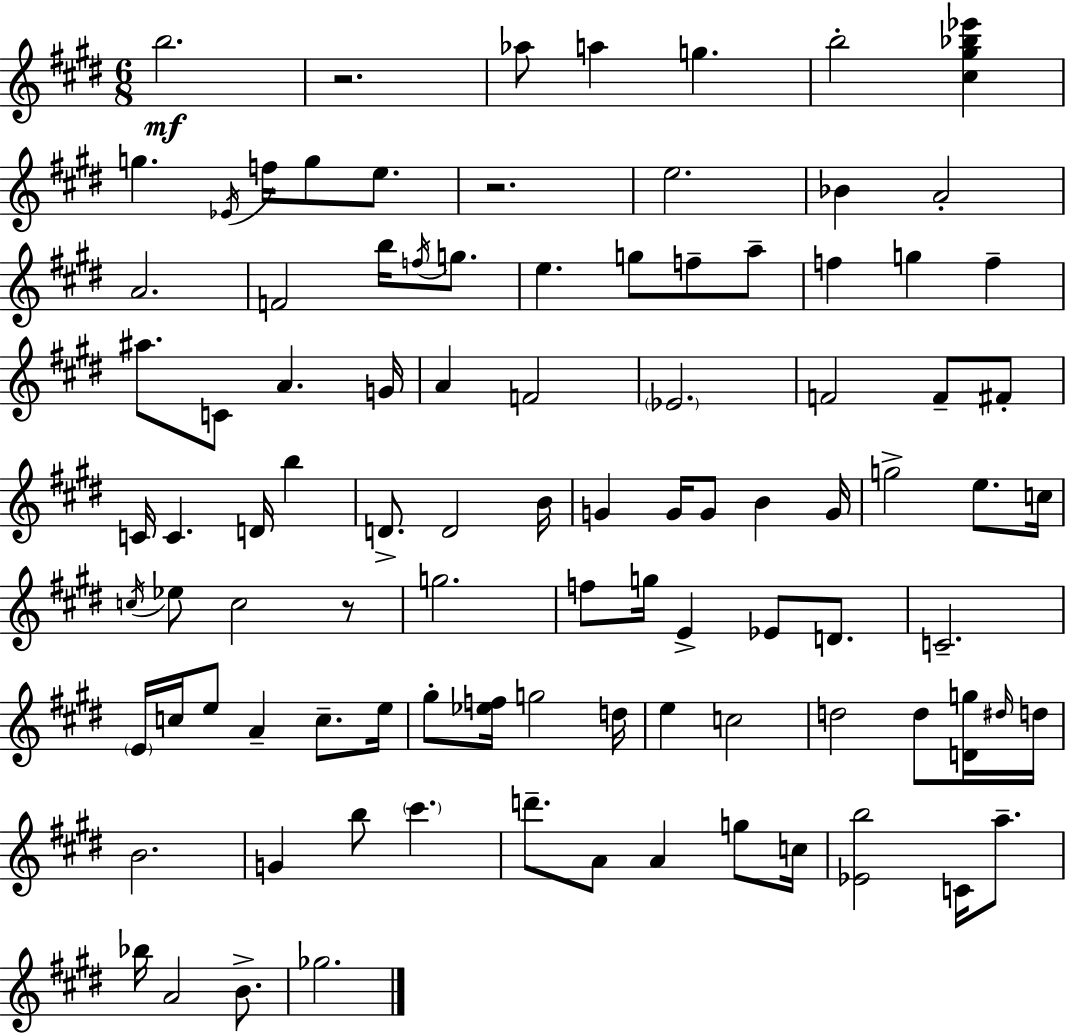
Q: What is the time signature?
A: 6/8